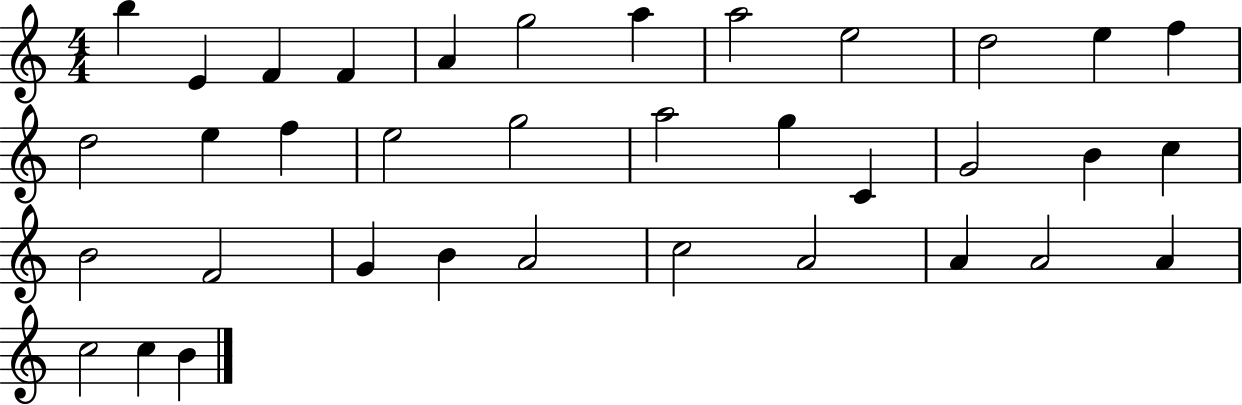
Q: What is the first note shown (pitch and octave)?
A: B5